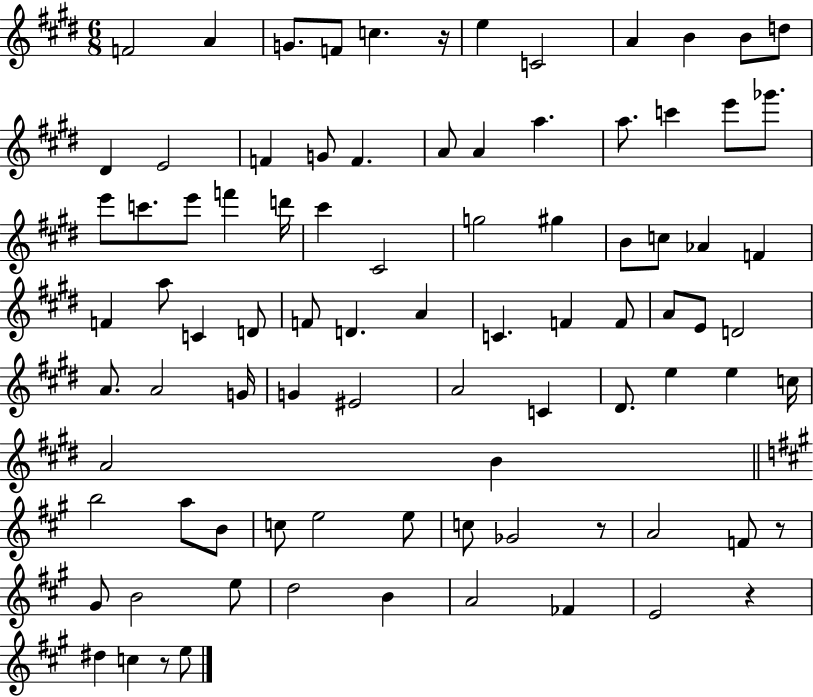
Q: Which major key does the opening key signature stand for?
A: E major